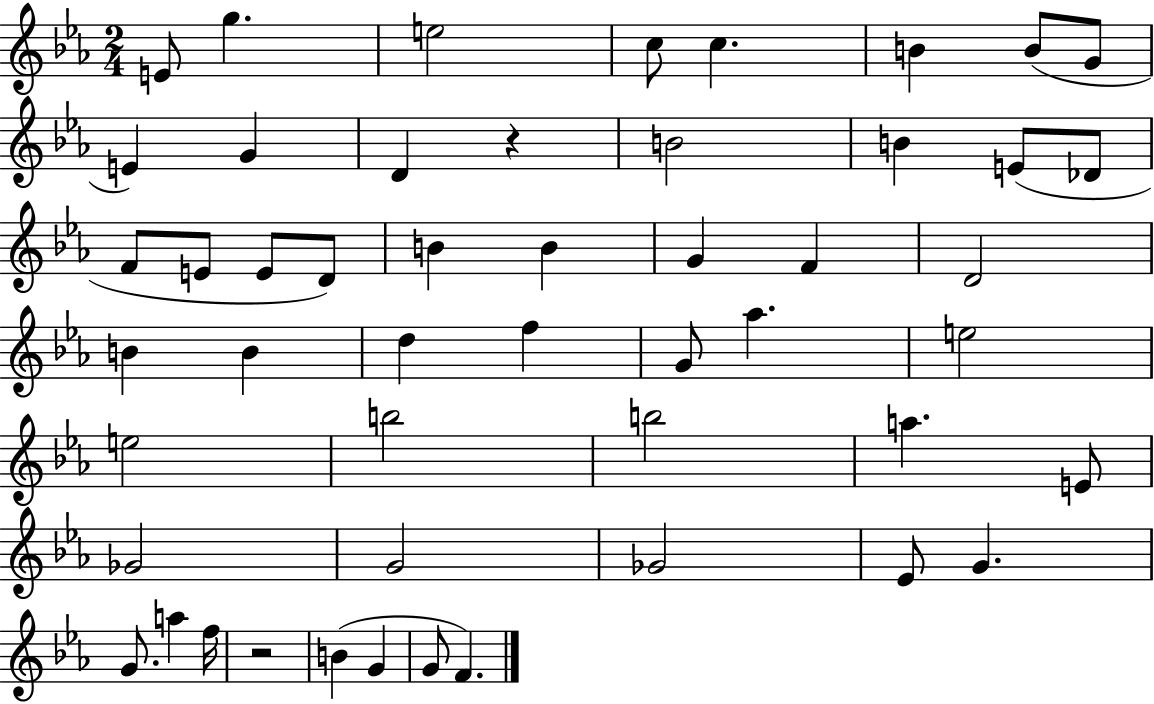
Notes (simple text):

E4/e G5/q. E5/h C5/e C5/q. B4/q B4/e G4/e E4/q G4/q D4/q R/q B4/h B4/q E4/e Db4/e F4/e E4/e E4/e D4/e B4/q B4/q G4/q F4/q D4/h B4/q B4/q D5/q F5/q G4/e Ab5/q. E5/h E5/h B5/h B5/h A5/q. E4/e Gb4/h G4/h Gb4/h Eb4/e G4/q. G4/e. A5/q F5/s R/h B4/q G4/q G4/e F4/q.